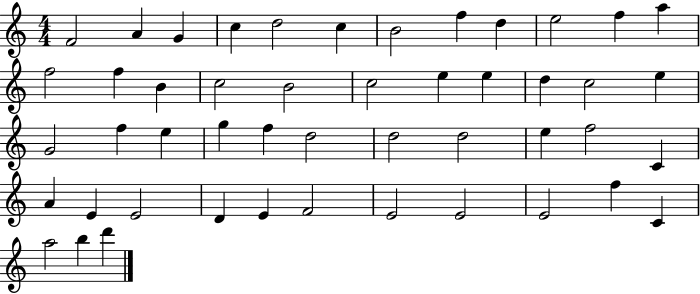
F4/h A4/q G4/q C5/q D5/h C5/q B4/h F5/q D5/q E5/h F5/q A5/q F5/h F5/q B4/q C5/h B4/h C5/h E5/q E5/q D5/q C5/h E5/q G4/h F5/q E5/q G5/q F5/q D5/h D5/h D5/h E5/q F5/h C4/q A4/q E4/q E4/h D4/q E4/q F4/h E4/h E4/h E4/h F5/q C4/q A5/h B5/q D6/q